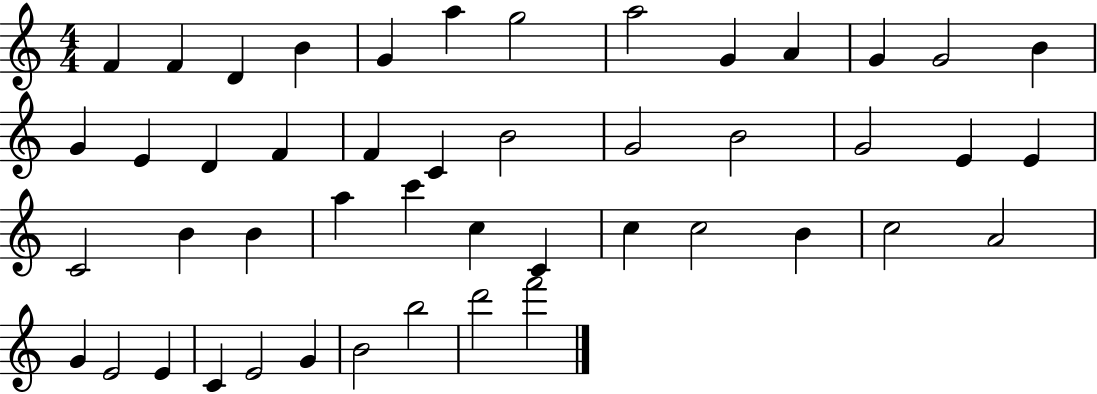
F4/q F4/q D4/q B4/q G4/q A5/q G5/h A5/h G4/q A4/q G4/q G4/h B4/q G4/q E4/q D4/q F4/q F4/q C4/q B4/h G4/h B4/h G4/h E4/q E4/q C4/h B4/q B4/q A5/q C6/q C5/q C4/q C5/q C5/h B4/q C5/h A4/h G4/q E4/h E4/q C4/q E4/h G4/q B4/h B5/h D6/h F6/h